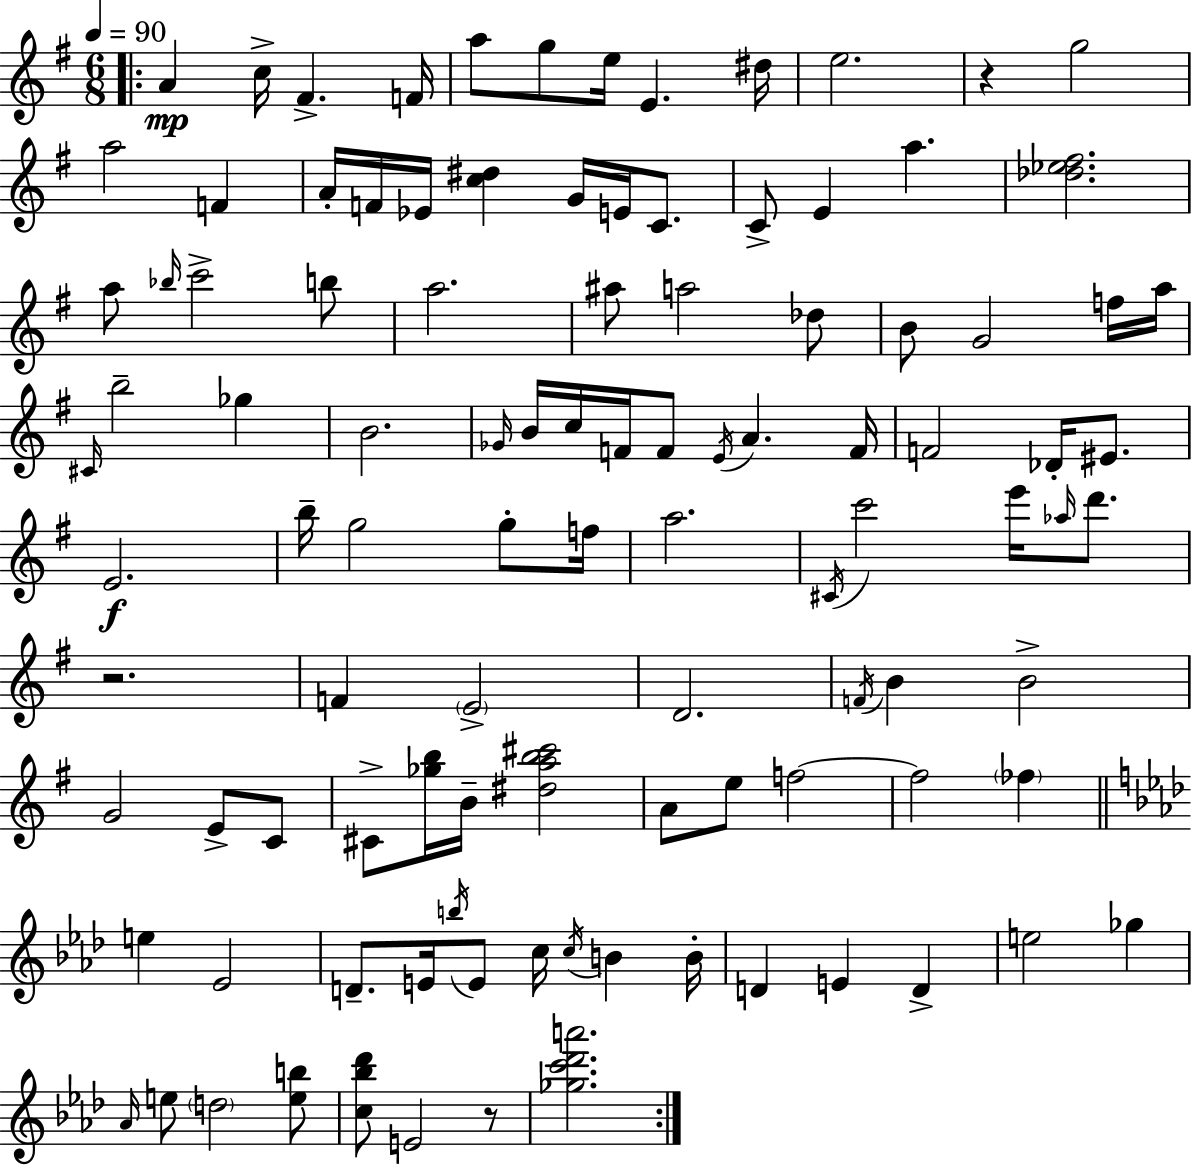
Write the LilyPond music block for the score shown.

{
  \clef treble
  \numericTimeSignature
  \time 6/8
  \key g \major
  \tempo 4 = 90
  \repeat volta 2 { \bar ".|:" a'4\mp c''16-> fis'4.-> f'16 | a''8 g''8 e''16 e'4. dis''16 | e''2. | r4 g''2 | \break a''2 f'4 | a'16-. f'16 ees'16 <c'' dis''>4 g'16 e'16 c'8. | c'8-> e'4 a''4. | <des'' ees'' fis''>2. | \break a''8 \grace { bes''16 } c'''2-> b''8 | a''2. | ais''8 a''2 des''8 | b'8 g'2 f''16 a''16 | \break \grace { cis'16 } b''2-- ges''4 | b'2. | \grace { ges'16 } b'16 c''16 f'16 f'8 \acciaccatura { e'16 } a'4. f'16 | f'2 des'16-. eis'8. | \break e'2.\f | b''16-- g''2 g''8-. f''16 | a''2. | \acciaccatura { cis'16 } c'''2 e'''16 \grace { aes''16 } d'''8. | \break r2. | f'4 \parenthesize e'2-> | d'2. | \acciaccatura { f'16 } b'4 b'2-> | \break g'2 e'8-> c'8 | cis'8-> <ges'' b''>16 b'16-- <dis'' a'' b'' cis'''>2 | a'8 e''8 f''2~ | f''2 \parenthesize fes''4 | \break \bar "||" \break \key aes \major e''4 ees'2 | d'8.-- e'16 \acciaccatura { b''16 } e'8 c''16 \acciaccatura { c''16 } b'4 b'16-. | d'4 e'4 d'4-> | e''2 ges''4 | \break \grace { aes'16 } e''8 \parenthesize d''2 <e'' b''>8 | <c'' bes'' des'''>8 e'2 r8 | <ges'' c''' des''' a'''>2. | }
}